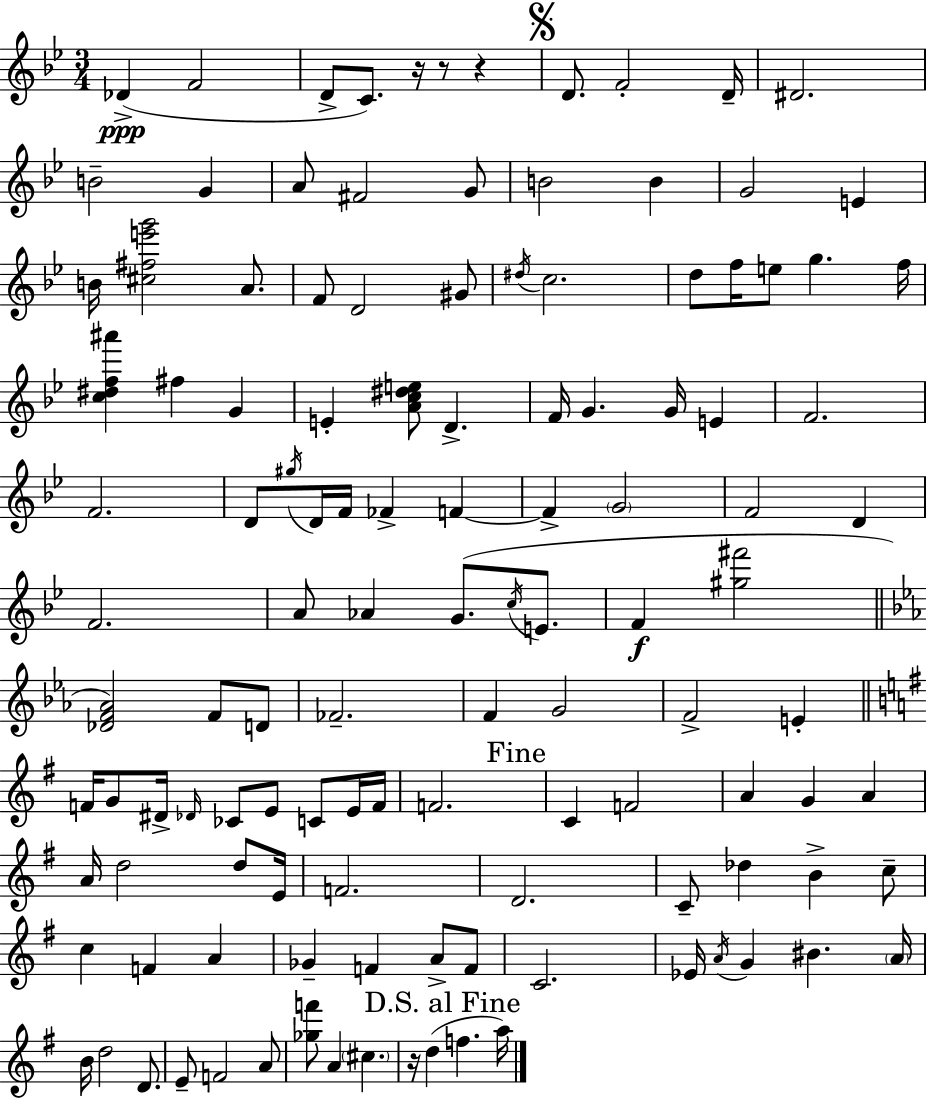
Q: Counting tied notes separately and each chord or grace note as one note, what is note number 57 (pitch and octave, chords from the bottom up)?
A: C5